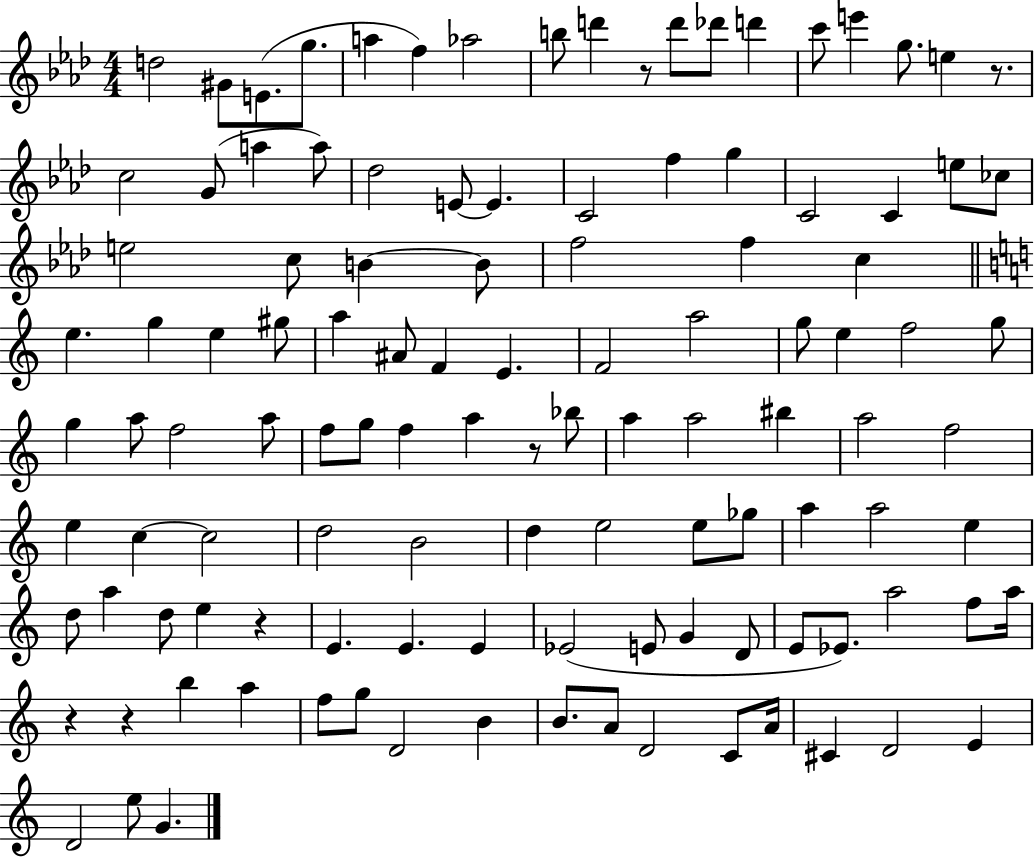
X:1
T:
M:4/4
L:1/8
K:Ab
=d4 ^G (=E3/2 =g3/2 | =a2 f2) _a4 | =b =d'2 z =d' _d' =d'2 | c' =e'2 g3/2 =e2 z3/2 |
c4 (G =a2 =a) | d4 =E- =E3 | C4 f2 g2 | C4 C2 =e _c |
=e4 c =B2- =B | f4 f2 c2 ||
K:C
e3 g2 e2 ^g | a2 ^A F2 E3 | F4 a4 | g e2 f4 g |
g2 a f4 a | f g f2 a2 z _b | a2 a4 ^b2 | a4 f4 |
e2 c2- c4 | d4 B4 | d2 e4 e _g | a2 a4 e2 |
d a2 d e2 z2 | E3 E3 E2 | (_E4 =E G2 D | E _E3/2) a4 f a/2 |
z2 z2 b2 a2 | f g D4 B2 | B3/2 A D4 C A/2 | ^C2 D4 E2 |
D4 e G3 |]